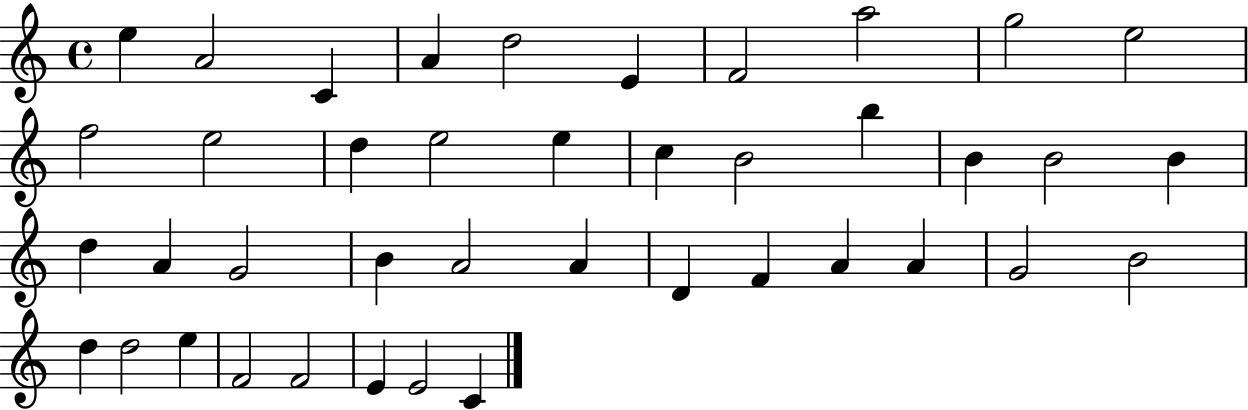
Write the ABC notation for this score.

X:1
T:
M:C
L:1/8
K:C
e2 A4 C2 | A2 d4 E2 | F4 a4 | g4 e4 |
f4 e4 | d2 e4 e2 | c2 B4 b2 | B2 B4 B2 |
d2 A2 G4 | B2 A4 A2 | D2 F2 A2 A2 | G4 B4 |
d2 d4 e2 | F4 F4 | E2 E4 C2 |]